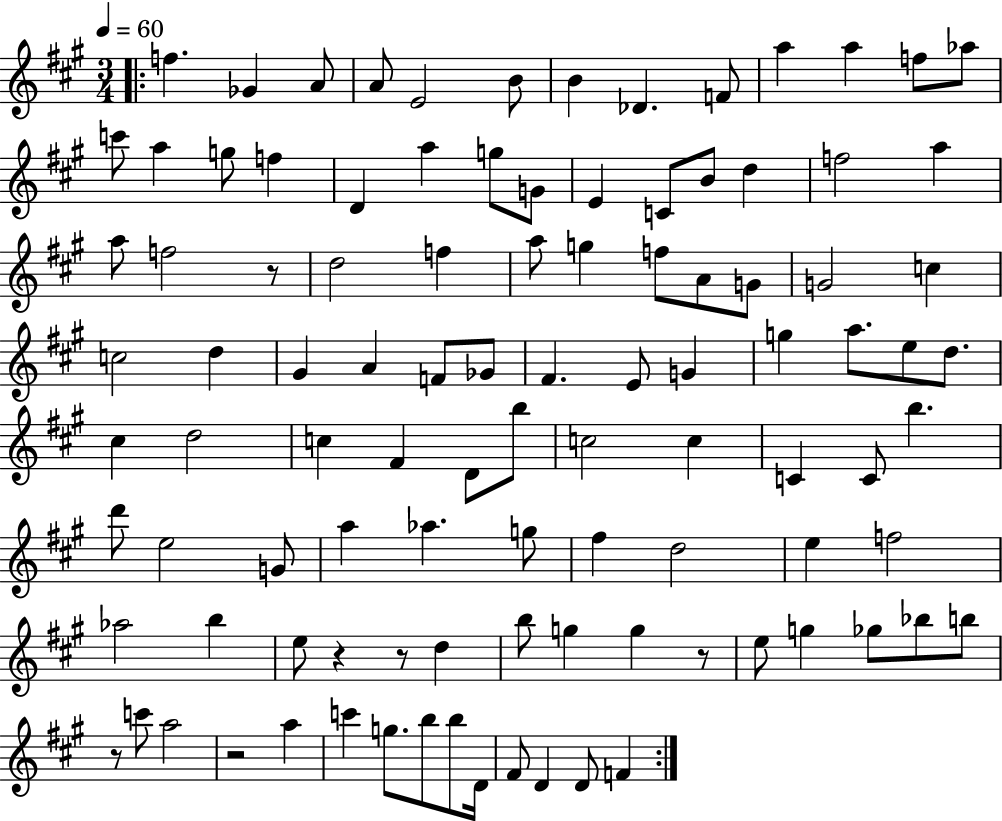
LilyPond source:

{
  \clef treble
  \numericTimeSignature
  \time 3/4
  \key a \major
  \tempo 4 = 60
  \repeat volta 2 { \bar ".|:" f''4. ges'4 a'8 | a'8 e'2 b'8 | b'4 des'4. f'8 | a''4 a''4 f''8 aes''8 | \break c'''8 a''4 g''8 f''4 | d'4 a''4 g''8 g'8 | e'4 c'8 b'8 d''4 | f''2 a''4 | \break a''8 f''2 r8 | d''2 f''4 | a''8 g''4 f''8 a'8 g'8 | g'2 c''4 | \break c''2 d''4 | gis'4 a'4 f'8 ges'8 | fis'4. e'8 g'4 | g''4 a''8. e''8 d''8. | \break cis''4 d''2 | c''4 fis'4 d'8 b''8 | c''2 c''4 | c'4 c'8 b''4. | \break d'''8 e''2 g'8 | a''4 aes''4. g''8 | fis''4 d''2 | e''4 f''2 | \break aes''2 b''4 | e''8 r4 r8 d''4 | b''8 g''4 g''4 r8 | e''8 g''4 ges''8 bes''8 b''8 | \break r8 c'''8 a''2 | r2 a''4 | c'''4 g''8. b''8 b''8 d'16 | fis'8 d'4 d'8 f'4 | \break }
}